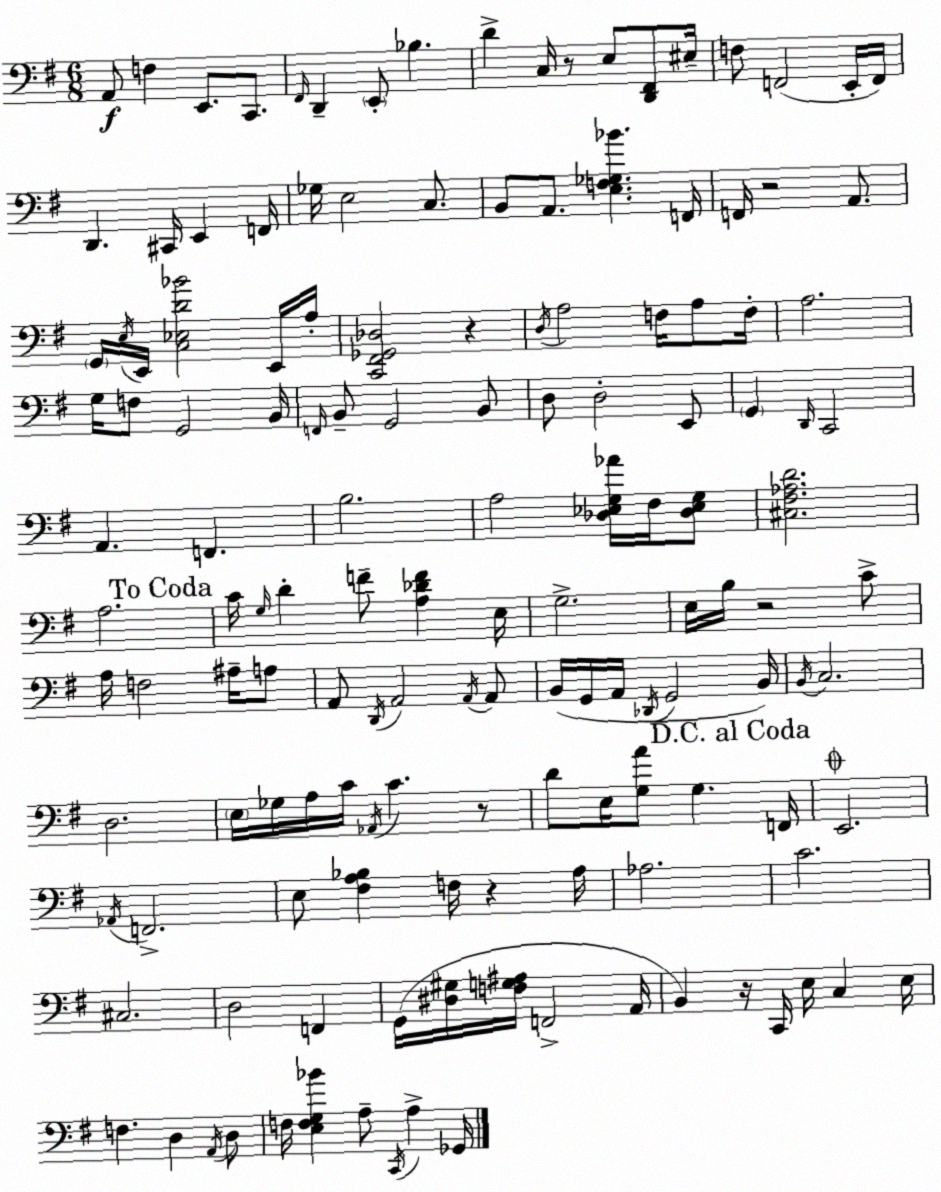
X:1
T:
M:6/8
L:1/8
K:G clef=bass
!f!A,, =F,2 E,,3/2 C,,3/2 | {F,,/2} !tenuto!D,,2 .E,, _B,3 | !accent!D2 C,/2 z E, [D,,F,,] !tenuto!^E,/2 | =F, (=F,,4 .E,,/2 =F,,/2) |
D,,3 ^C,,/2 E,,2 =F,,/2 | _G,/2 E,4 C,3/2 | B,, A,,3/2 [E,=F,_G,_B]3 =F,,/2 | =F,,/2 z4 A,,3/2 |
G,,/2 {/E,/2} E,,/2 [C,_E,D_B]4 =E,,/2 .A,/2 | [C,,F,,_G,,_D,]4 z2 | {/D,/2} A,4 =F,/2 A, .=F,/2 | A,6 |
G,/2 =F, G,,4 B,,/2 | {=F,,/2} !tenuto!B,, G,,4 B,, | D, .D,4 E,, | G,,2 {D,,/2} C,,4 |
A,,3 =F,,3 | B,6 | A,4 [_D,_E,G,_A]/2 F,/2 [_D,_E,G,] | [^C,F,_A,D]6 |
A,6 "^To Coda"| C/2 {G,/2} .D2 !tenuto!=F [A,_D=F]2 E,/2 | !accent!G,6 | E,/2 B,/2 z4 !accent!C |
A,/2 =F,4 !tenuto!^A,/2 =A, | A,, {/D,,/2} A,,4 {/A,,/2} A,, | (B,,/2 G,,/2 A,,/2 {/_D,,/2} G,,4 B,,/2) | {/B,,/2} C,6 |
D,6 | E,/2 _G,/2 A,/2 C/2 {/_A,,/2} C3 z | D E,/2 [G,A] G,3 =F,,/2 "^D.C. al Coda"| !coda!E,,6 |
{/_A,,/2} !accent!=F,,6 | E, [F,A,_B,]2 =F,/2 z2 A,/2 | _A,6 | C6 |
^C,6 | D,4 =F,,2 | (G,,/2 [^D,^G,]/2 [=F,=G,^A,]/2 !accent!=F,,4 =A,,/2 | B,,2) z/2 C,,/2 E,/2 C,2 E,/2 |
=F,3 D,2 {/A,,/2} D, | =F,/2 [E,=F,G,_B]2 !tenuto!A, {/C,,/2} !accent!A,2 _G,,/2 |]